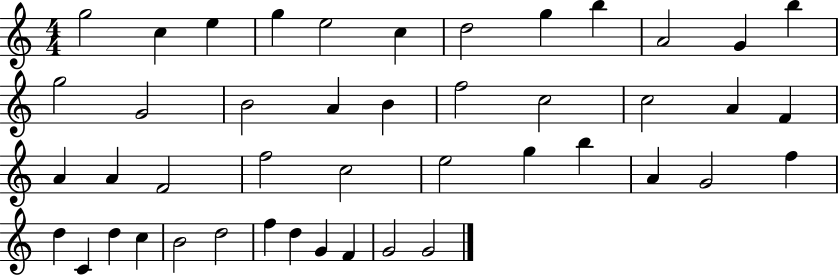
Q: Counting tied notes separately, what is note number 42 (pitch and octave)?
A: G4